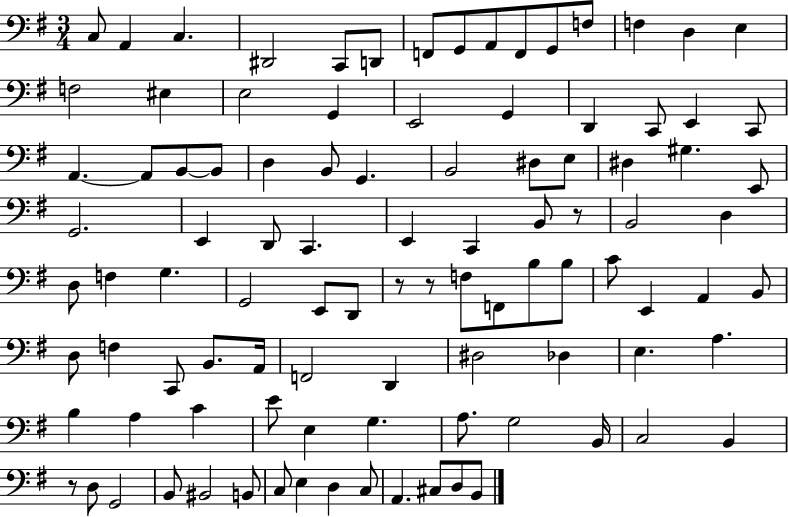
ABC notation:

X:1
T:
M:3/4
L:1/8
K:G clef=bass
C, A,,2 C,3 | ^D,,4 C,, =D,, | =F,, G,, A,, =F,, G,, =F, | =F,2 D,2 E,2 |
=F,4 ^E,2 | E,4 G,,2 | E,,4 G,,2 | D,,2 C,, E,,2 C,, |
A,,3- A,, B,,- B,, | D,2 B,, G,,3 | B,,4 ^D, E, | ^D,2 ^G,3 E,, |
G,,6 | E,,2 D,, C,,3 | E,,2 C,,2 B,, z | B,,4 D,2 |
D, =F,2 G,3 | G,,4 E,, D,, | z z =F, =F,, B, B, | C E,,2 A,,2 B,, |
D, =F,2 C,, B,,3/2 A,,/2 | =F,,4 D,,2 | ^D,4 _D,2 | E,3 A,3 |
B,2 A,2 C2 | E E,2 G,3 | A,3/2 G,4 B,,/2 | C,4 B,,2 |
z D, G,,4 | B,, ^B,,4 =B,, | C, E,2 D,2 C, | A,,3 ^C, D, B,, |]